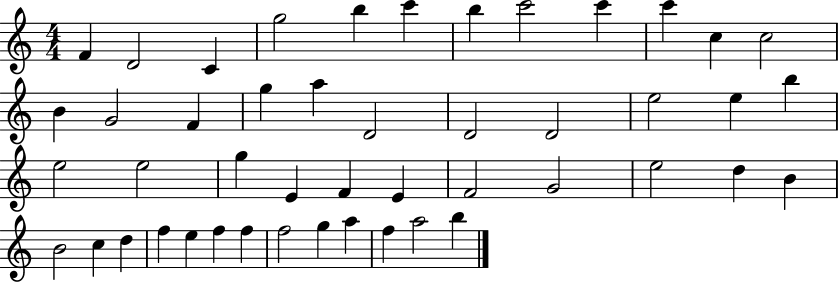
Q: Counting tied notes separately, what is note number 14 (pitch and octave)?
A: G4